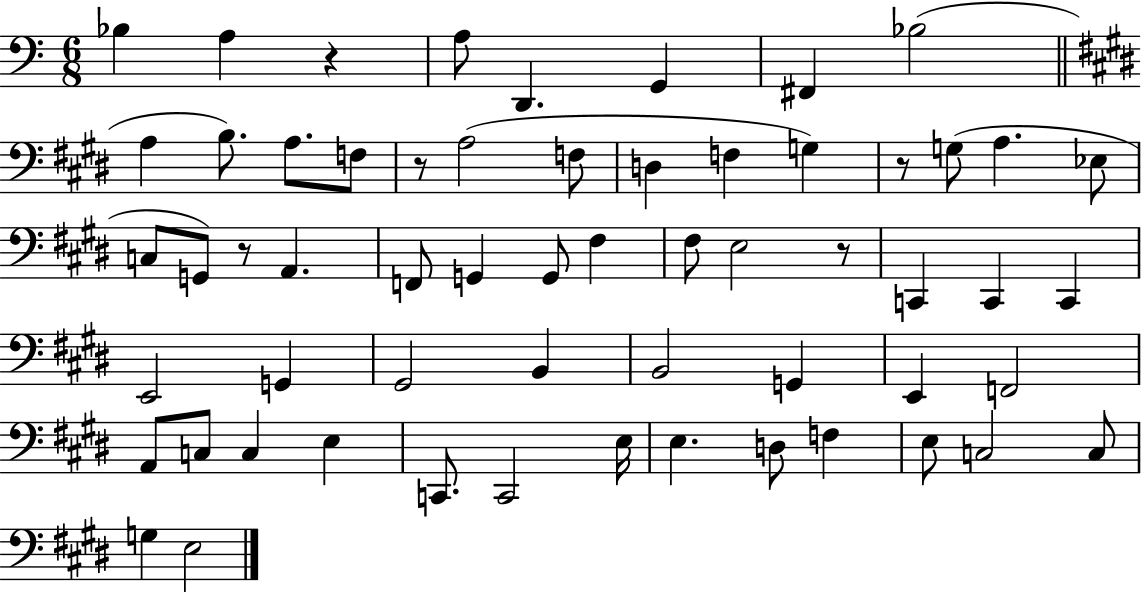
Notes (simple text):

Bb3/q A3/q R/q A3/e D2/q. G2/q F#2/q Bb3/h A3/q B3/e. A3/e. F3/e R/e A3/h F3/e D3/q F3/q G3/q R/e G3/e A3/q. Eb3/e C3/e G2/e R/e A2/q. F2/e G2/q G2/e F#3/q F#3/e E3/h R/e C2/q C2/q C2/q E2/h G2/q G#2/h B2/q B2/h G2/q E2/q F2/h A2/e C3/e C3/q E3/q C2/e. C2/h E3/s E3/q. D3/e F3/q E3/e C3/h C3/e G3/q E3/h